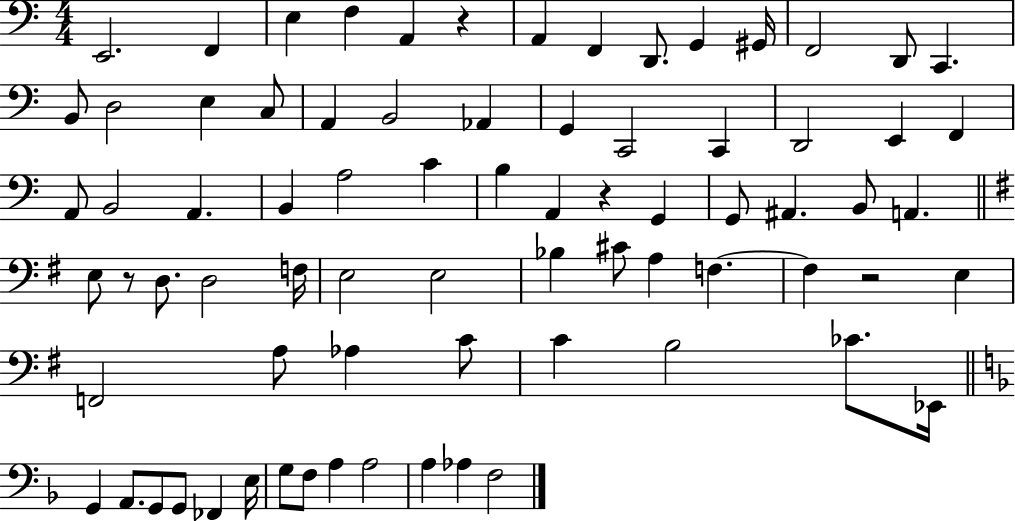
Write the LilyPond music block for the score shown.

{
  \clef bass
  \numericTimeSignature
  \time 4/4
  \key c \major
  e,2. f,4 | e4 f4 a,4 r4 | a,4 f,4 d,8. g,4 gis,16 | f,2 d,8 c,4. | \break b,8 d2 e4 c8 | a,4 b,2 aes,4 | g,4 c,2 c,4 | d,2 e,4 f,4 | \break a,8 b,2 a,4. | b,4 a2 c'4 | b4 a,4 r4 g,4 | g,8 ais,4. b,8 a,4. | \break \bar "||" \break \key g \major e8 r8 d8. d2 f16 | e2 e2 | bes4 cis'8 a4 f4.~ | f4 r2 e4 | \break f,2 a8 aes4 c'8 | c'4 b2 ces'8. ees,16 | \bar "||" \break \key f \major g,4 a,8. g,8 g,8 fes,4 e16 | g8 f8 a4 a2 | a4 aes4 f2 | \bar "|."
}